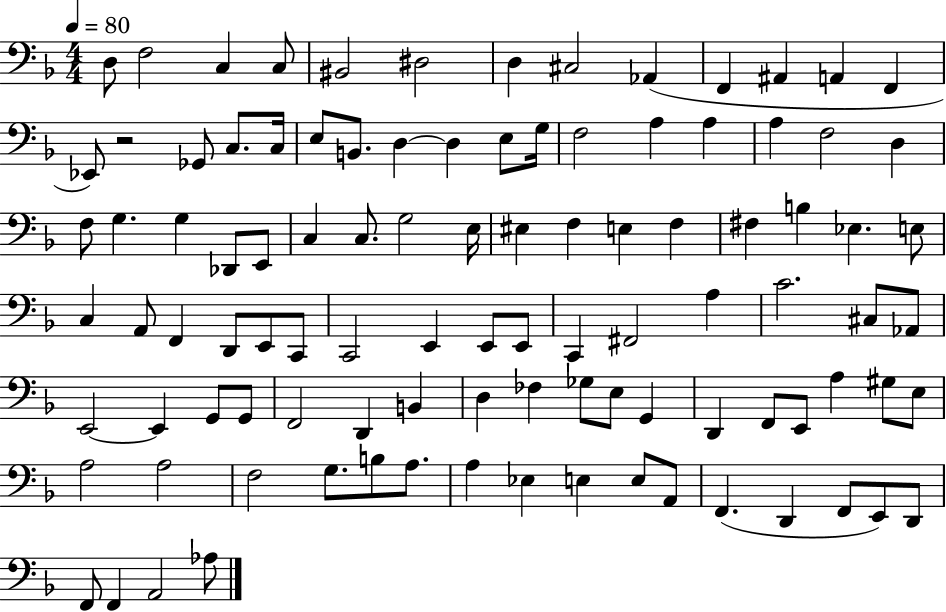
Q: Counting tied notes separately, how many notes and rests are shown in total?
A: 101